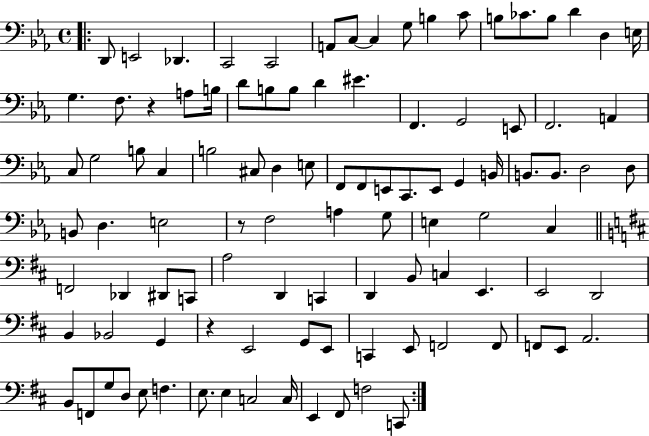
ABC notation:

X:1
T:
M:C
L:1/8
K:Eb clef=bass
|: D,, =E,,4 _D,,3 | C,,4 C,,4 | =A,, C,- C,2 G, =B,2 C | =B, _C3/2 =B, D2 D,2 =E,/2 |
G,3 F,3/2 z2 =A, =B,/2 | D =B, =B, D2 ^E3 | F,,3 G,,4 =E,, | F,,6 =A,,2 |
C, G,4 =B, C,2 | =B,4 ^C, D,2 =E, | F,, F,, =E,, C,,3/2 =E,, G,,2 =B,,/2 | =B,,3/2 =B,,3/2 D,4 D, |
=B,, D,3 =E,4 | z F,4 =A,2 G, | =E,2 G,4 C,2 ||
K:D clef=bass
=F,,4 _D,,2 ^D,, =C,, | A,4 D,,2 =C,,2 | D,,2 B,, =C,2 E,,3 | E,,4 D,,4 |
B,,2 _B,,4 G,,2 | z2 E,,4 G,, E,, | =C,,2 E,, =F,,4 =F,, | =F,, E,, A,,6 |
B,, =F,, G, D, E, =F,3 | E,3/2 E,2 =C,4 =C,/2 | E,,2 F,, =F,4 =C,, :|